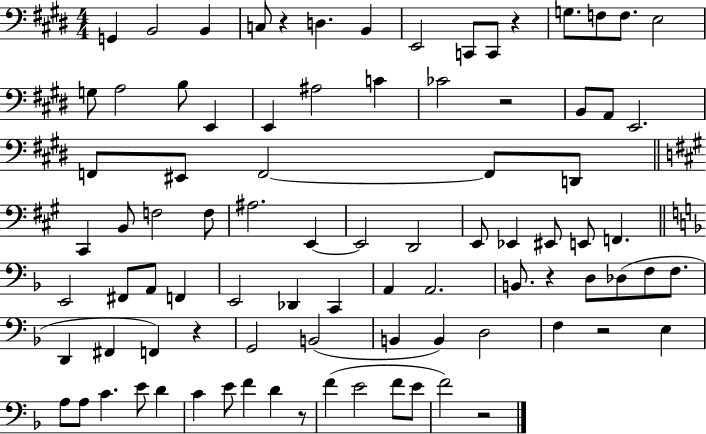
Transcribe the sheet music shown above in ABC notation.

X:1
T:
M:4/4
L:1/8
K:E clef=bass
=G,,2 B,,4 B,,2 | =C, z2 =D,3 B,,2 | E,,4 =C,, =C,, z2 | =G,3/2 =F, =F,3/2 E,4 |
=G, A,4 B, E,,2 | E,,2 ^A,4 =C2 | _C4 z4 | B,, A,, E,,6 |
=F,, ^E,, =F,,4- =F,, =D,, ||
K:A clef=bass
C,,2 B,, =F,4 =F, | ^A,6 E,,2- | E,,4 D,,4 | E,, _E,,2 ^E,, =E,, =F,,3 ||
K:Dm clef=bass
E,,4 ^F,, A,, =F,,2 | E,,4 _D,,2 C,,2 | A,,2 A,,6 | =B,,3/2 z2 D, (_D, F, F,3/2 |
D,,2 ^F,,2 =F,,2) z2 | G,,4 (=B,,4 | =B,,2 =B,,2) D,4 | F,2 z4 E,2 |
A, A, C3 E D2 | C2 E F2 D2 z | (F2 E4 F E | F4) z4 |]